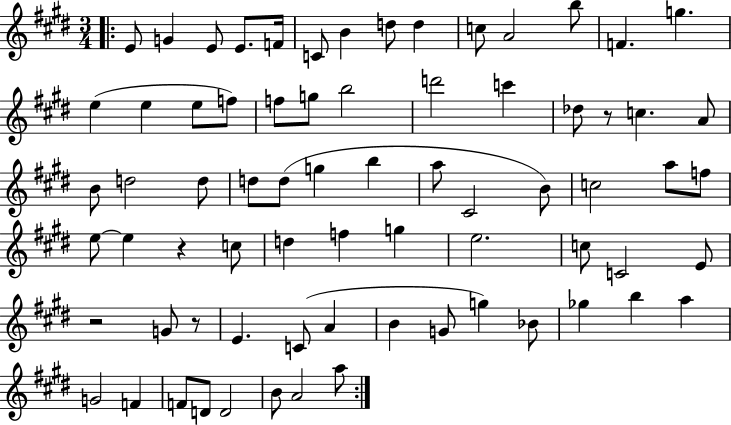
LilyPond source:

{
  \clef treble
  \numericTimeSignature
  \time 3/4
  \key e \major
  \repeat volta 2 { \bar ".|:" e'8 g'4 e'8 e'8. f'16 | c'8 b'4 d''8 d''4 | c''8 a'2 b''8 | f'4. g''4. | \break e''4( e''4 e''8 f''8) | f''8 g''8 b''2 | d'''2 c'''4 | des''8 r8 c''4. a'8 | \break b'8 d''2 d''8 | d''8 d''8( g''4 b''4 | a''8 cis'2 b'8) | c''2 a''8 f''8 | \break e''8~ e''4 r4 c''8 | d''4 f''4 g''4 | e''2. | c''8 c'2 e'8 | \break r2 g'8 r8 | e'4. c'8( a'4 | b'4 g'8 g''4) bes'8 | ges''4 b''4 a''4 | \break g'2 f'4 | f'8 d'8 d'2 | b'8 a'2 a''8 | }
}